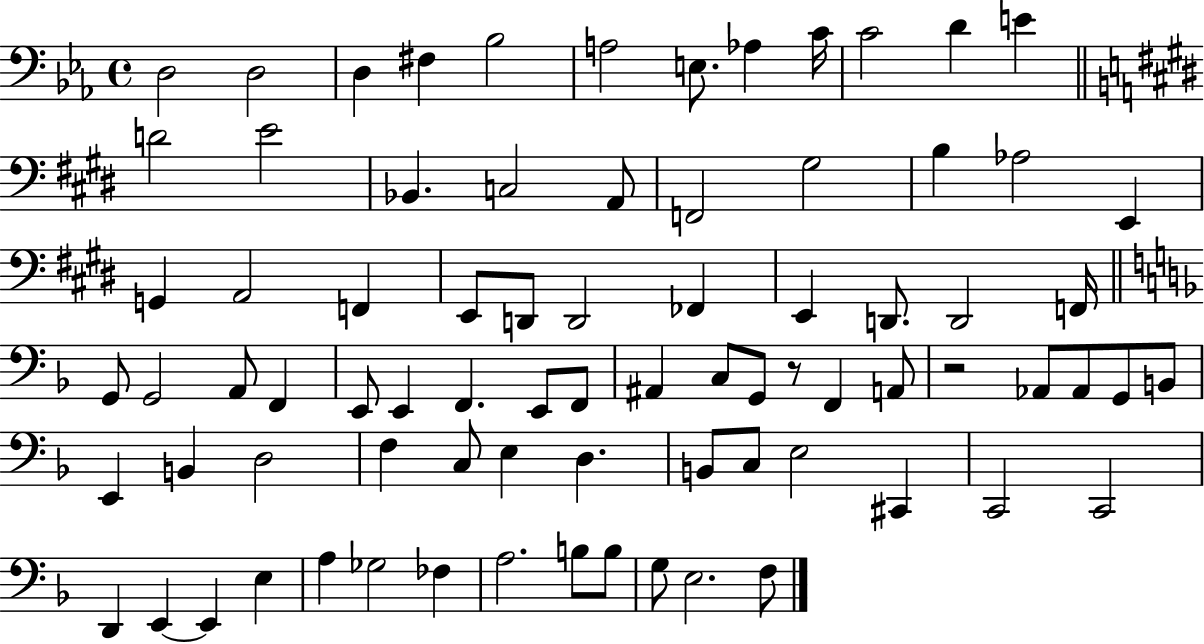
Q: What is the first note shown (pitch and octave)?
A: D3